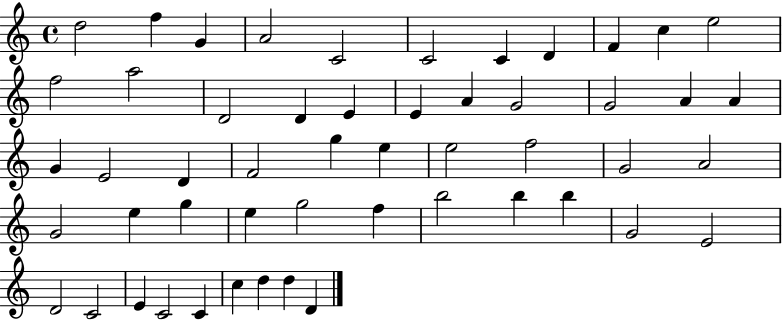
X:1
T:
M:C
L:1/8
K:C
d4 f2 G2 | A4 C4 | C4 C2 D2 | F2 c2 e4 |
f4 a4 | D4 D2 E2 | E2 A2 G4 | G4 A2 A2 |
G2 E4 D2 | F4 g2 e2 | e4 f4 | G4 A4 |
G4 e2 g2 | e2 g4 f2 | b4 b2 b2 | G4 E4 |
D4 C4 | E2 C4 C2 | c2 d2 d2 D2 |]